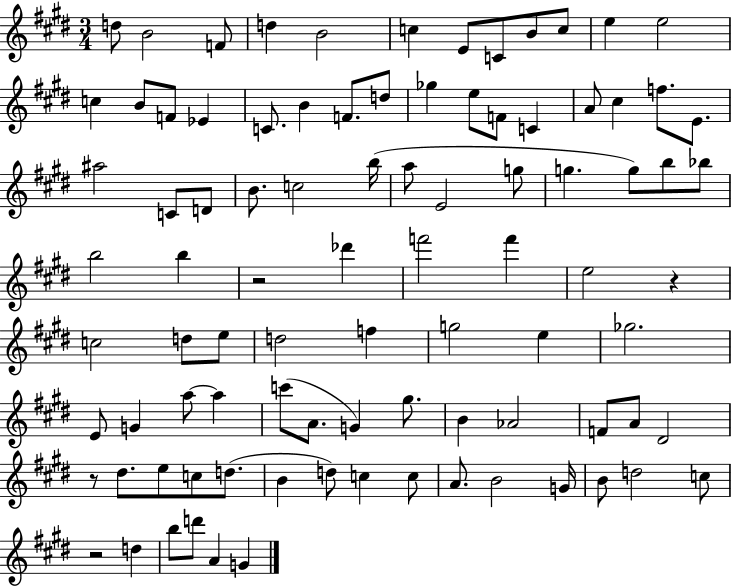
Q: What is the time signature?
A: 3/4